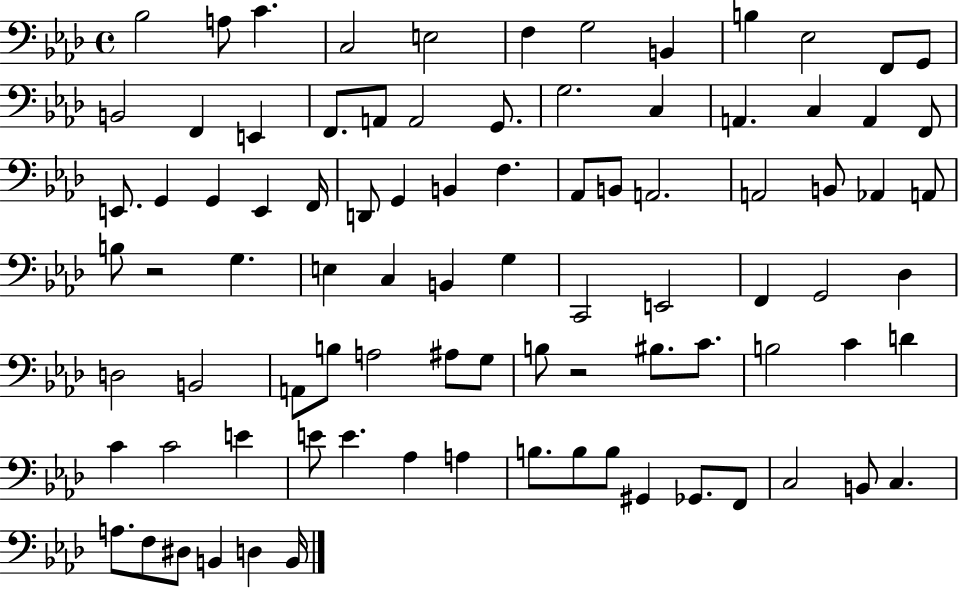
Bb3/h A3/e C4/q. C3/h E3/h F3/q G3/h B2/q B3/q Eb3/h F2/e G2/e B2/h F2/q E2/q F2/e. A2/e A2/h G2/e. G3/h. C3/q A2/q. C3/q A2/q F2/e E2/e. G2/q G2/q E2/q F2/s D2/e G2/q B2/q F3/q. Ab2/e B2/e A2/h. A2/h B2/e Ab2/q A2/e B3/e R/h G3/q. E3/q C3/q B2/q G3/q C2/h E2/h F2/q G2/h Db3/q D3/h B2/h A2/e B3/e A3/h A#3/e G3/e B3/e R/h B#3/e. C4/e. B3/h C4/q D4/q C4/q C4/h E4/q E4/e E4/q. Ab3/q A3/q B3/e. B3/e B3/e G#2/q Gb2/e. F2/e C3/h B2/e C3/q. A3/e. F3/e D#3/e B2/q D3/q B2/s